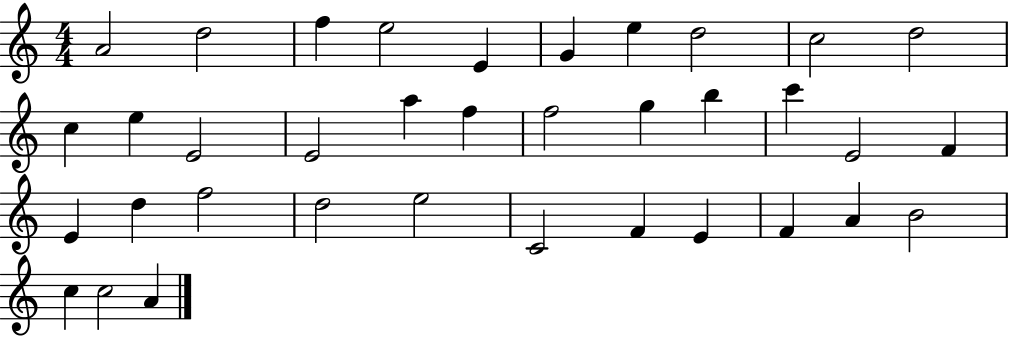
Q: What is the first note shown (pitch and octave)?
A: A4